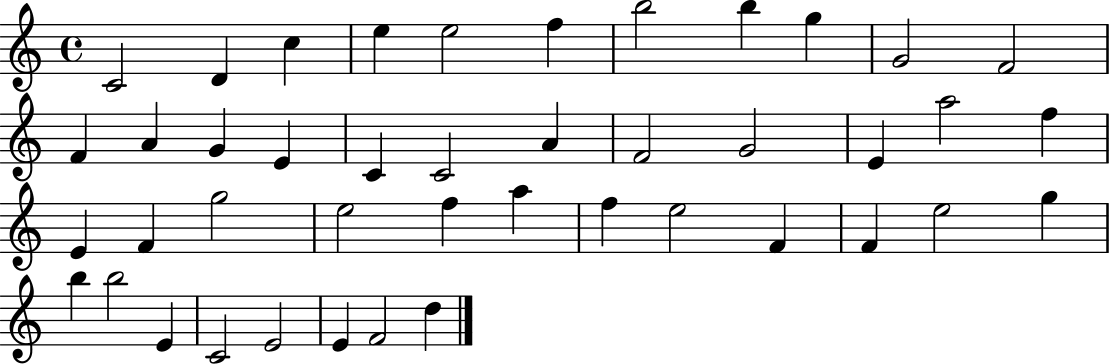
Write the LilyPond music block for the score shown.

{
  \clef treble
  \time 4/4
  \defaultTimeSignature
  \key c \major
  c'2 d'4 c''4 | e''4 e''2 f''4 | b''2 b''4 g''4 | g'2 f'2 | \break f'4 a'4 g'4 e'4 | c'4 c'2 a'4 | f'2 g'2 | e'4 a''2 f''4 | \break e'4 f'4 g''2 | e''2 f''4 a''4 | f''4 e''2 f'4 | f'4 e''2 g''4 | \break b''4 b''2 e'4 | c'2 e'2 | e'4 f'2 d''4 | \bar "|."
}